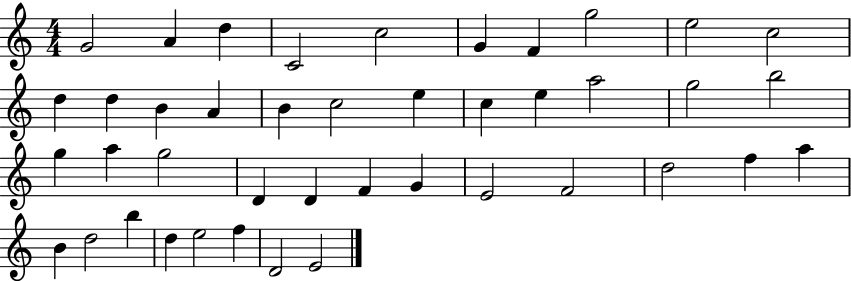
G4/h A4/q D5/q C4/h C5/h G4/q F4/q G5/h E5/h C5/h D5/q D5/q B4/q A4/q B4/q C5/h E5/q C5/q E5/q A5/h G5/h B5/h G5/q A5/q G5/h D4/q D4/q F4/q G4/q E4/h F4/h D5/h F5/q A5/q B4/q D5/h B5/q D5/q E5/h F5/q D4/h E4/h